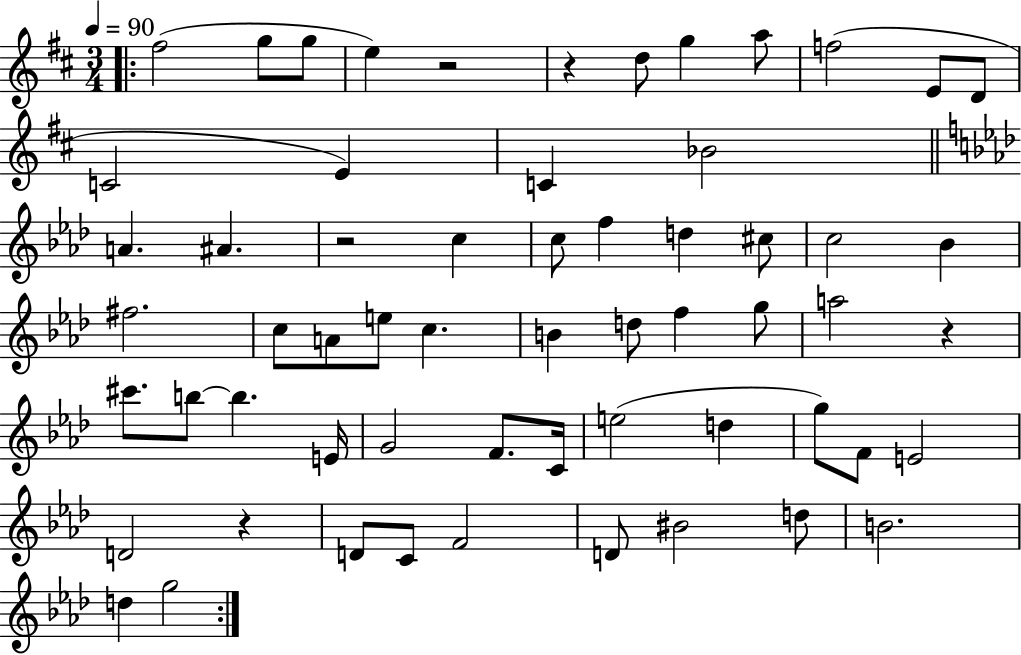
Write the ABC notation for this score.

X:1
T:
M:3/4
L:1/8
Q:1/4=90
K:D
|: (f4 g g | e2) z4 | z2 d g2 a | (=f4 E D |
=C4 E2) | =C2 _B4 ||
K:Fm
=A3 ^A3 | z4 c2 | c f2 =d2 ^c | c4 B2 |
^f6 | c =A =e c3 | =B2 =d f2 g | =a4 z2 |
^c'3/2 =b- =b3 =E/2 | G4 F3/2 C/2 | (=e4 =d2 | g) F =E4 |
=D4 z2 | =D C F4 | =D ^B4 =d | =B6 |
=d2 g4 :|